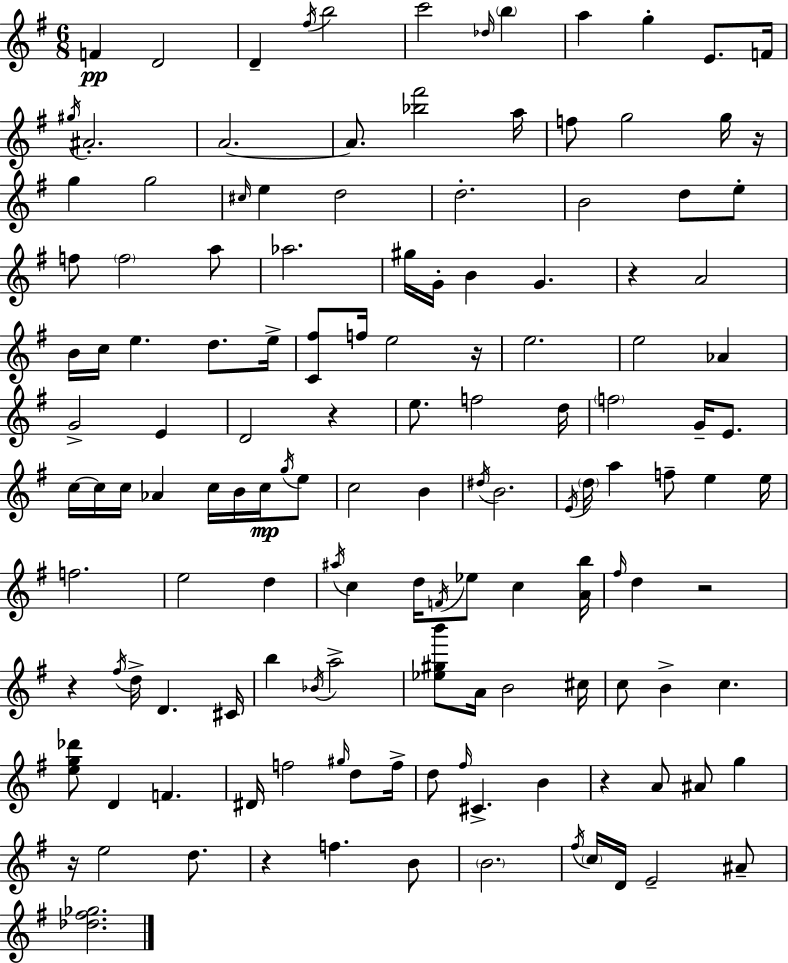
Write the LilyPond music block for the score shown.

{
  \clef treble
  \numericTimeSignature
  \time 6/8
  \key e \minor
  f'4\pp d'2 | d'4-- \acciaccatura { fis''16 } b''2 | c'''2 \grace { des''16 } \parenthesize b''4 | a''4 g''4-. e'8. f'16 | \break \acciaccatura { gis''16 } ais'2.-. | a'2.~ | a'8. <bes'' fis'''>2 a''16 | f''8 g''2 g''16 r16 | \break g''4 g''2 | \grace { cis''16 } e''4 d''2 | d''2.-. | b'2 d''8 e''8-. | \break f''8 \parenthesize f''2 a''8 | aes''2. | gis''16 g'16-. b'4 g'4. | r4 a'2 | \break b'16 c''16 e''4. d''8. e''16-> | <c' fis''>8 f''16 e''2 r16 | e''2. | e''2 aes'4 | \break g'2-> e'4 | d'2 r4 | e''8. f''2 d''16 | \parenthesize f''2 g'16-- e'8. | \break c''16~ c''16 c''16 aes'4 c''16 b'16 c''16\mp \acciaccatura { g''16 } e''8 | c''2 b'4 | \acciaccatura { dis''16 } b'2. | \acciaccatura { e'16 } \parenthesize d''16 a''4 f''8-- e''4 e''16 | \break f''2. | e''2 d''4 | \acciaccatura { ais''16 } c''4 d''16 \acciaccatura { f'16 } ees''8 c''4 <a' b''>16 | \grace { fis''16 } d''4 r2 | \break r4 \acciaccatura { fis''16 } d''16-> d'4. cis'16 | b''4 \acciaccatura { bes'16 } a''2-> | <ees'' gis'' b'''>8 a'16 b'2 cis''16 | c''8 b'4-> c''4. | \break <e'' g'' des'''>8 d'4 f'4. | dis'16 f''2 \grace { gis''16 } d''8 f''16-> | d''8 \grace { fis''16 } cis'4.-> b'4 | r4 a'8 ais'8 g''4 | \break r16 e''2 d''8. | r4 f''4. b'8 | \parenthesize b'2. | \acciaccatura { fis''16 } \parenthesize c''16 d'16 e'2-- ais'8-- | \break <des'' fis'' ges''>2. | \bar "|."
}